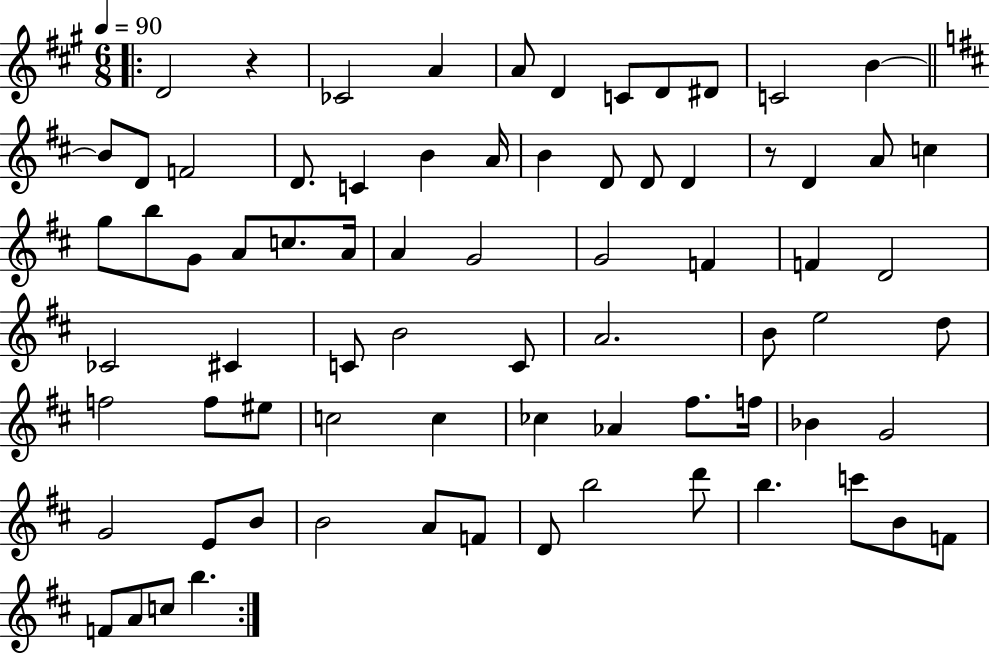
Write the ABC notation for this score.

X:1
T:
M:6/8
L:1/8
Q:1/4=90
K:A
|: D4 z2 | _C4 A2 | A D2 =C D ^D | =C4 B2- ||
K:D
B D =F4 | D3/2 =C2 B2 A/2 | B2 D D D2 | z D2 A =c2 |
g b G A =c3/2 A/2 | A2 G4 | G4 =F2 | =F2 D4 |
_C4 ^C2 | =C B4 =C | A6 | B e4 d |
=f4 =f ^e | =c4 =c2 | _c2 _A2 f3/2 =f/2 | _B2 G4 |
G4 E B | B4 A =F | D b4 d' | b3 =c' B =F |
=F A =c b3 :|